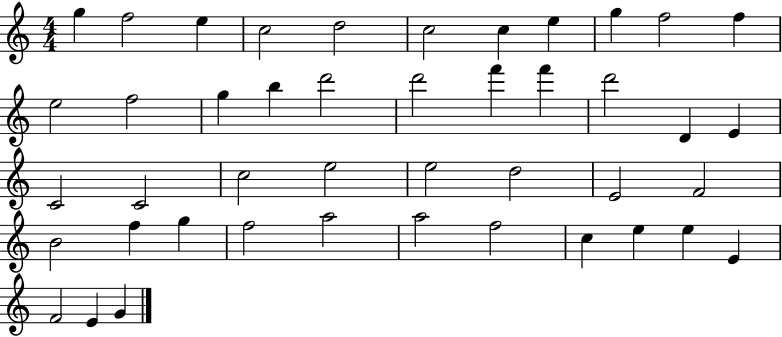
X:1
T:
M:4/4
L:1/8
K:C
g2 f4 e2 | c4 d4 | c4 c2 e2 | g2 f4 f2 |
e4 f4 | g2 b2 d'4 | d'4 f'2 f'2 | d'4 D2 E2 |
C4 C4 | c4 e4 | e4 d4 | E4 F4 |
B4 f2 g2 | f4 a4 | a4 f4 | c2 e2 e2 E2 |
F4 E2 G2 |]